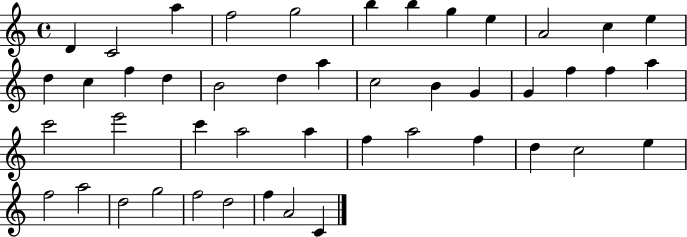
D4/q C4/h A5/q F5/h G5/h B5/q B5/q G5/q E5/q A4/h C5/q E5/q D5/q C5/q F5/q D5/q B4/h D5/q A5/q C5/h B4/q G4/q G4/q F5/q F5/q A5/q C6/h E6/h C6/q A5/h A5/q F5/q A5/h F5/q D5/q C5/h E5/q F5/h A5/h D5/h G5/h F5/h D5/h F5/q A4/h C4/q